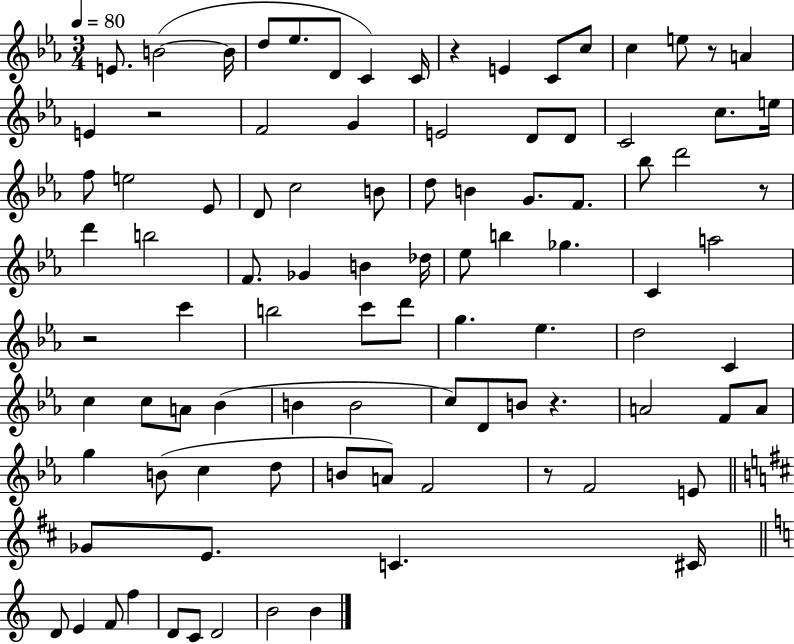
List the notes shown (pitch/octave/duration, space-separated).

E4/e. B4/h B4/s D5/e Eb5/e. D4/e C4/q C4/s R/q E4/q C4/e C5/e C5/q E5/e R/e A4/q E4/q R/h F4/h G4/q E4/h D4/e D4/e C4/h C5/e. E5/s F5/e E5/h Eb4/e D4/e C5/h B4/e D5/e B4/q G4/e. F4/e. Bb5/e D6/h R/e D6/q B5/h F4/e. Gb4/q B4/q Db5/s Eb5/e B5/q Gb5/q. C4/q A5/h R/h C6/q B5/h C6/e D6/e G5/q. Eb5/q. D5/h C4/q C5/q C5/e A4/e Bb4/q B4/q B4/h C5/e D4/e B4/e R/q. A4/h F4/e A4/e G5/q B4/e C5/q D5/e B4/e A4/e F4/h R/e F4/h E4/e Gb4/e E4/e. C4/q. C#4/s D4/e E4/q F4/e F5/q D4/e C4/e D4/h B4/h B4/q